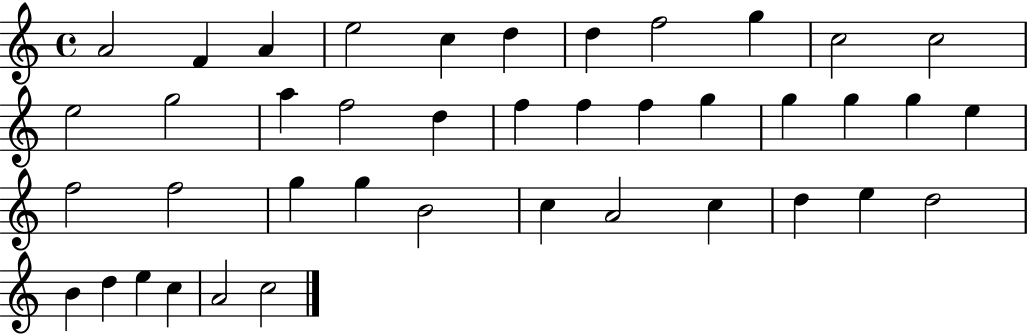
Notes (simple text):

A4/h F4/q A4/q E5/h C5/q D5/q D5/q F5/h G5/q C5/h C5/h E5/h G5/h A5/q F5/h D5/q F5/q F5/q F5/q G5/q G5/q G5/q G5/q E5/q F5/h F5/h G5/q G5/q B4/h C5/q A4/h C5/q D5/q E5/q D5/h B4/q D5/q E5/q C5/q A4/h C5/h